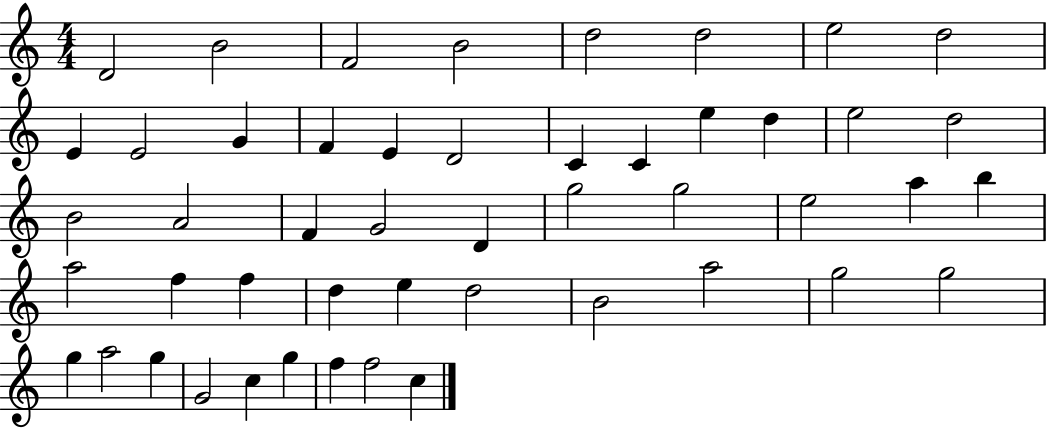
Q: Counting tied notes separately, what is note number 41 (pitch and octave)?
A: G5